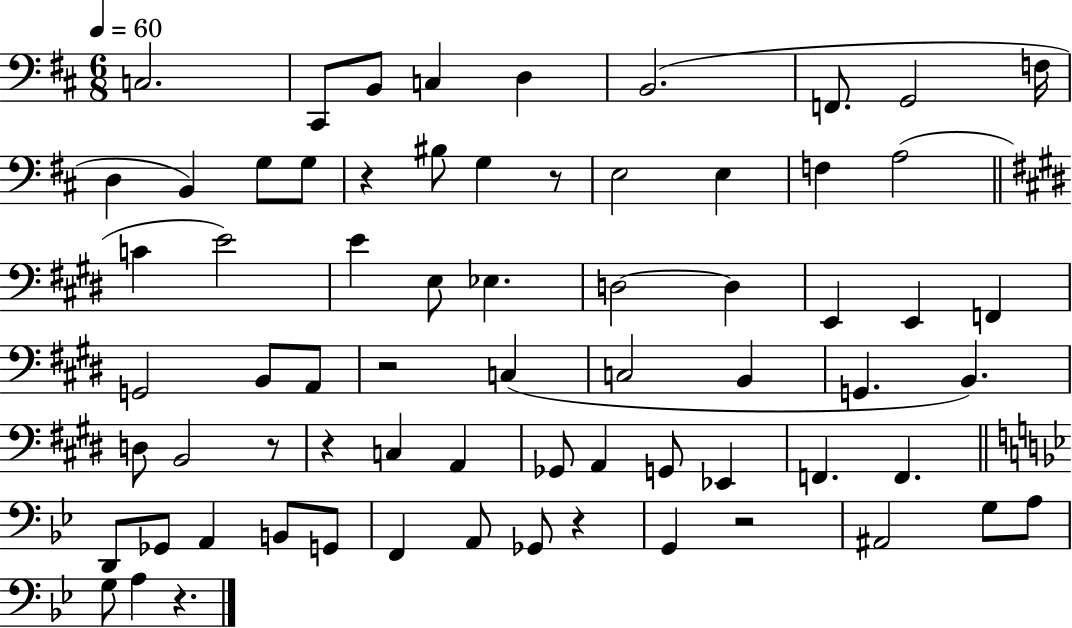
C3/h. C#2/e B2/e C3/q D3/q B2/h. F2/e. G2/h F3/s D3/q B2/q G3/e G3/e R/q B#3/e G3/q R/e E3/h E3/q F3/q A3/h C4/q E4/h E4/q E3/e Eb3/q. D3/h D3/q E2/q E2/q F2/q G2/h B2/e A2/e R/h C3/q C3/h B2/q G2/q. B2/q. D3/e B2/h R/e R/q C3/q A2/q Gb2/e A2/q G2/e Eb2/q F2/q. F2/q. D2/e Gb2/e A2/q B2/e G2/e F2/q A2/e Gb2/e R/q G2/q R/h A#2/h G3/e A3/e G3/e A3/q R/q.